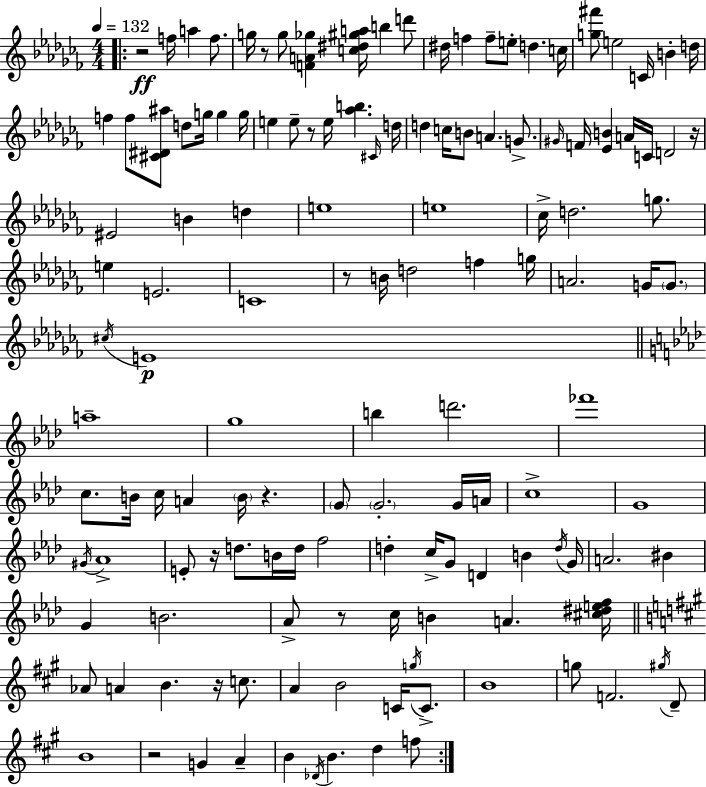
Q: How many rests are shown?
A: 10